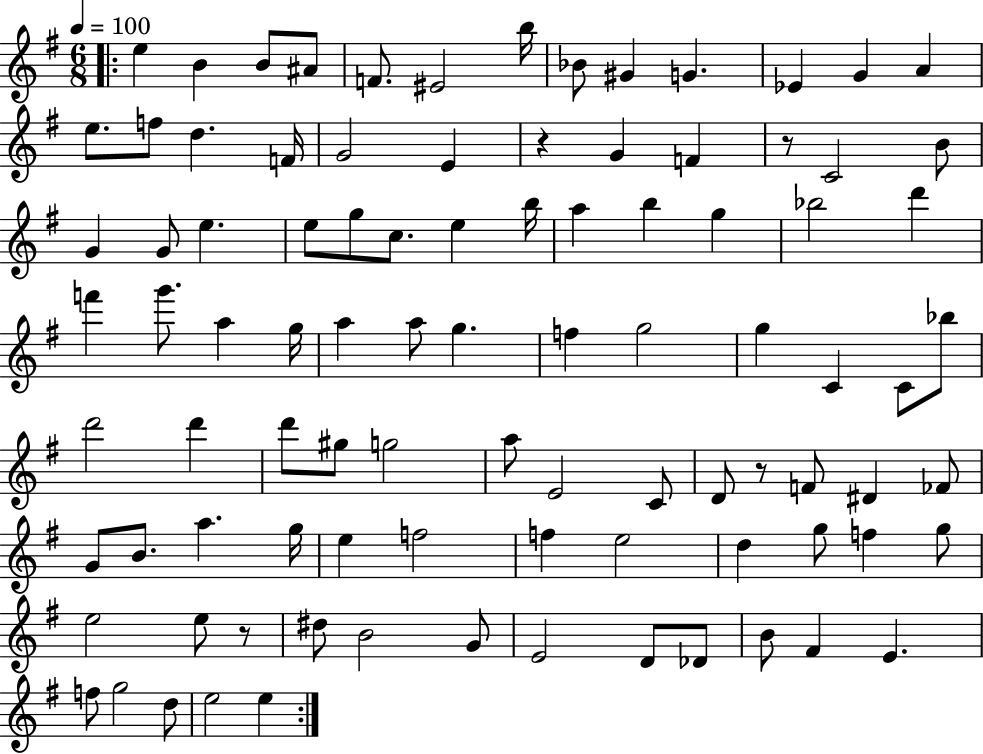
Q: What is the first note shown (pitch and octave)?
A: E5